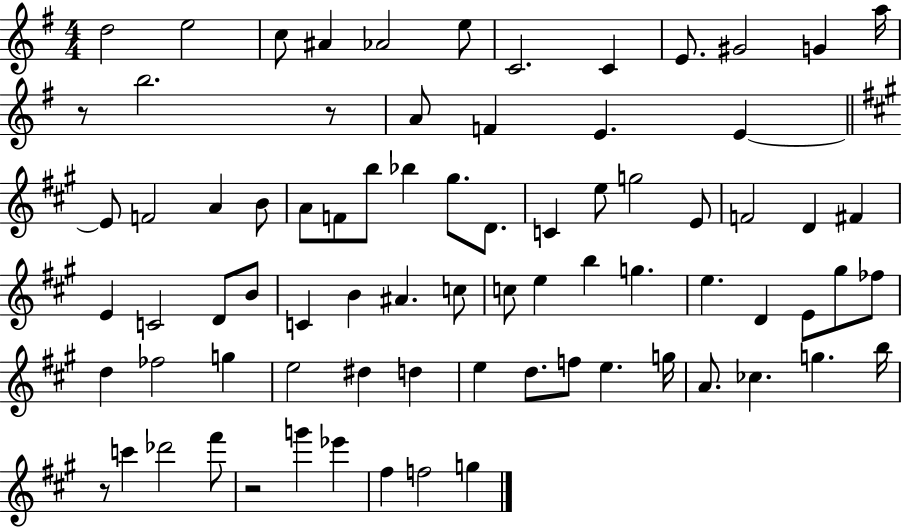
X:1
T:
M:4/4
L:1/8
K:G
d4 e4 | c ^A2 _A4 e | C6 C2 | E3/2 ^G4 =G2 a/2 |
z b6 z | A =F2 E3 E2- ||
K:A
E =F4 A2 B | A =F b _b2 g3/2 D3/2 | =C2 e =g4 E | =F4 D2 ^F2 |
E2 =C4 D B | =C2 B2 ^A3 =c | =c e2 b2 =g3 | e3 D2 E g _f |
d2 _f4 =g2 | e4 ^d2 =d2 | e2 d3/2 =f e3 =g/2 | A3/2 _c3 =g3 b/2 |
z =c'2 _d'4 f' | z4 =g'2 _e'2 | f2 =f4 =g2 |]